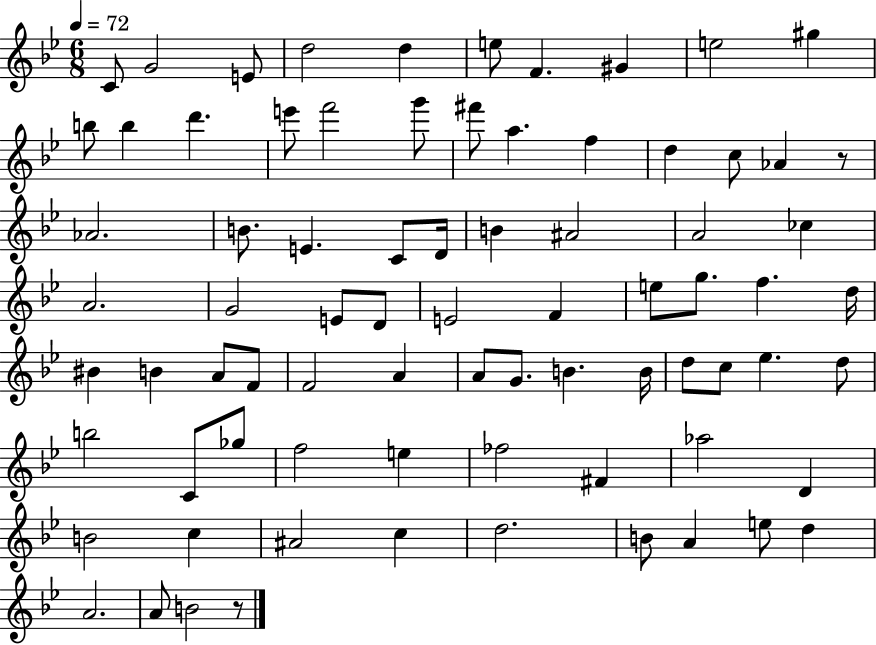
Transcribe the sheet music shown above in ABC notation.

X:1
T:
M:6/8
L:1/8
Q:1/4=72
K:Bb
C G4 =E | d4 d2 | =e F3 ^G2 | =e4 ^g2 |
=b =b2 d'3 | =e' f'4 g' | ^f' a3 =f2 | d2 c _A2 z |
_A6 | =B3/2 =E3 C D/2 | =B2 ^A4 | A4 _c2 |
A6 | G4 =E D | =E4 F2 | =e g3/2 f3 d/2 |
^B2 =B2 A F | F4 A2 | A G3/2 =B3 =B/2 | d c e3 d |
=b4 C _g | f4 =e2 | _f4 ^F2 | _a4 D2 |
=B4 c2 | ^A4 c2 | d6 | =B A2 =e d2 |
A6 | A =B4 z |]